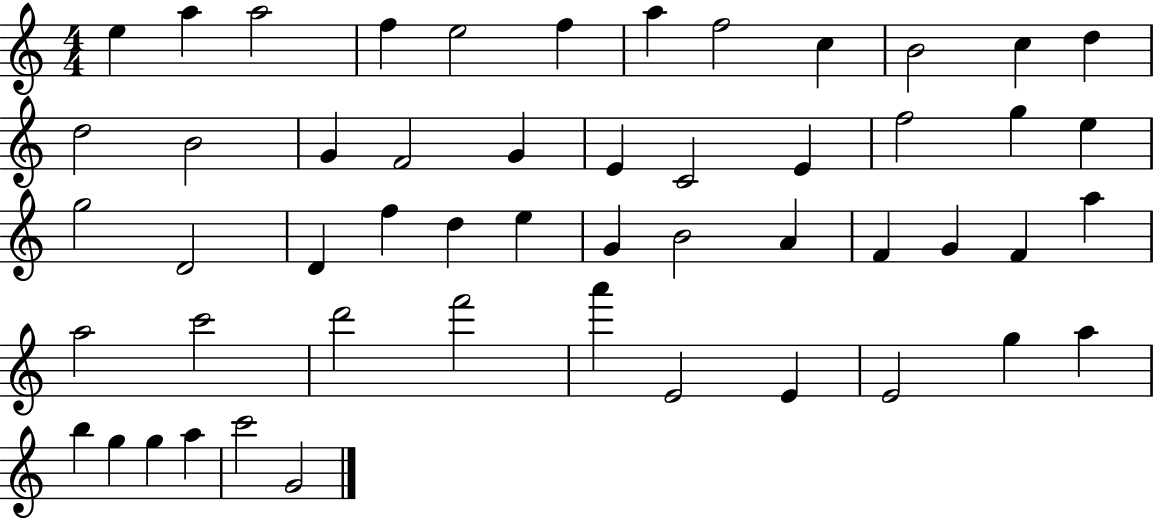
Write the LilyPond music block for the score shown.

{
  \clef treble
  \numericTimeSignature
  \time 4/4
  \key c \major
  e''4 a''4 a''2 | f''4 e''2 f''4 | a''4 f''2 c''4 | b'2 c''4 d''4 | \break d''2 b'2 | g'4 f'2 g'4 | e'4 c'2 e'4 | f''2 g''4 e''4 | \break g''2 d'2 | d'4 f''4 d''4 e''4 | g'4 b'2 a'4 | f'4 g'4 f'4 a''4 | \break a''2 c'''2 | d'''2 f'''2 | a'''4 e'2 e'4 | e'2 g''4 a''4 | \break b''4 g''4 g''4 a''4 | c'''2 g'2 | \bar "|."
}